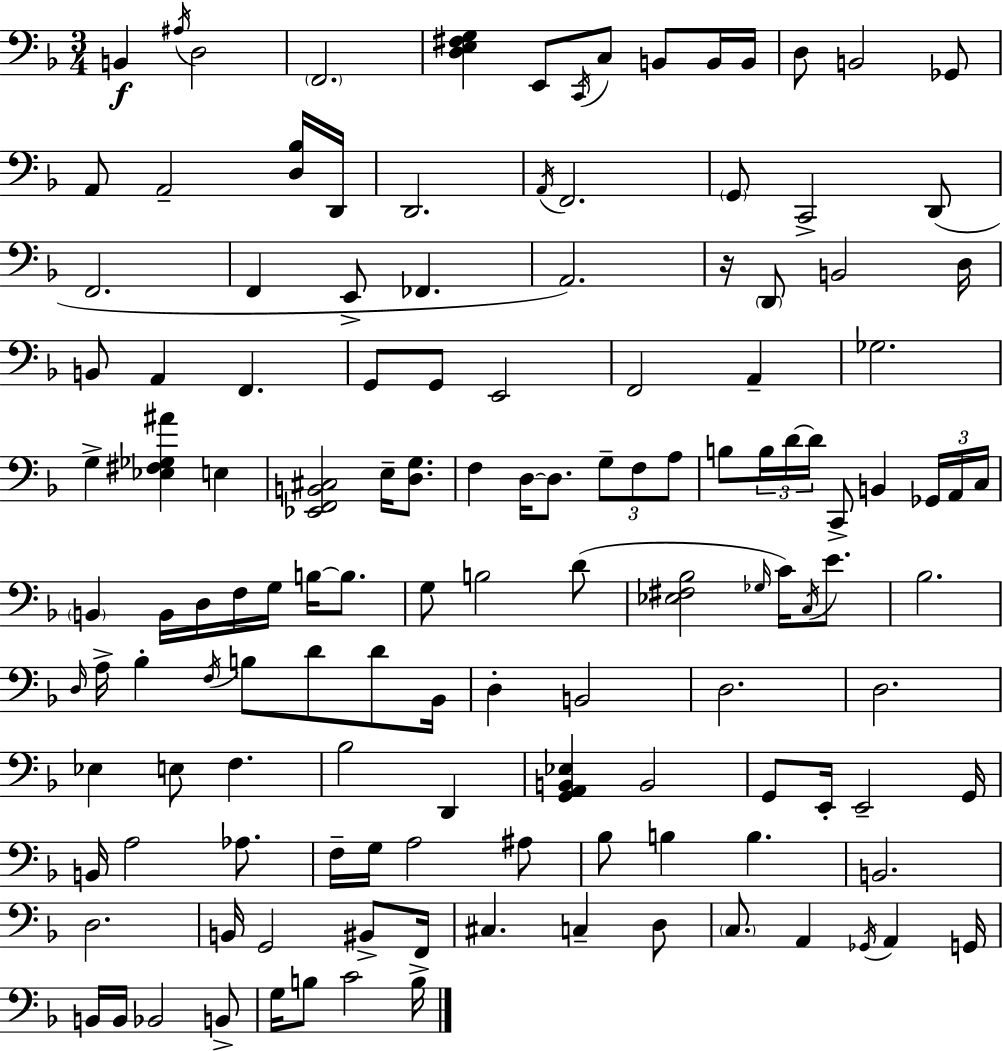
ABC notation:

X:1
T:
M:3/4
L:1/8
K:Dm clef=bass
!f!=B,,2 {/^A,/2} D,4 | F,,6 | [D,E,^F,G,]2 E,, {/C,,/2} C, =B,, =B,,/2 =B,,/2 | D, =B,,4 _G,, |
A,, !tenuto!A,,4 [D,B,]/2 D,,/2 | D,,6 | {/A,,/2} F,,6 | G,, !accent!C,,4 (D,, |
F,,6 | F,,2 !accent!E,, _F,,3 | A,,6) | z/2 D,, =B,,4 D,/2 |
=B,, A,,2 F,,3 | G,, G,, E,,4 | F,,4 !tenuto!A,,2 | _G,6 |
!accent!G,2 [_E,^F,_G,^A]2 =E,2 | [_E,,F,,=B,,^C,]4 !tenuto!=E,/2 [D,G,]3/2 | F,2 D,/2- D,3/2 (3!tenuto!G, F, A, | =B, (3=B,/2 D/2- D/2 !accent!C,, =B,,2 (3_G,,/2 A,,/2 C,/2 |
=B,,2 =B,,/2 D,/2 F,/2 G,/2 =B,/2- =B,3/2 | G, =B,4 (D | [_E,^F,B,]4 {_G,/2} C/2) {/C,/2} =E3/2 | B,6 |
{D,/2} !accent!A,/2 .B,2 {/F,/2} =B, D D _B,,/2 | .D,2 =B,,4 | D,6 | D,6 |
_E,2 =E, F,3 | B,4 D,,2 | [G,,A,,=B,,_E,]2 =B,,4 | G,, .E,,/2 !tenuto!E,,4 G,,/2 |
=B,,/2 A,4 _A,3/2 | !tenuto!F,/2 G,/2 A,4 ^A, | B, =B,2 =B,3 | =B,,6 |
D,6 | =B,,/2 G,,4 !accent!^B,, F,,/2 | ^C,3 !tenuto!=C,2 D, | C,3/2 A,,2 {/_G,,/2} A,,2 =G,,/2 |
=B,,/2 =B,,/2 _B,,4 !accent!=B,, | G,/2 =B, C4 !accent!=B,/2 |]